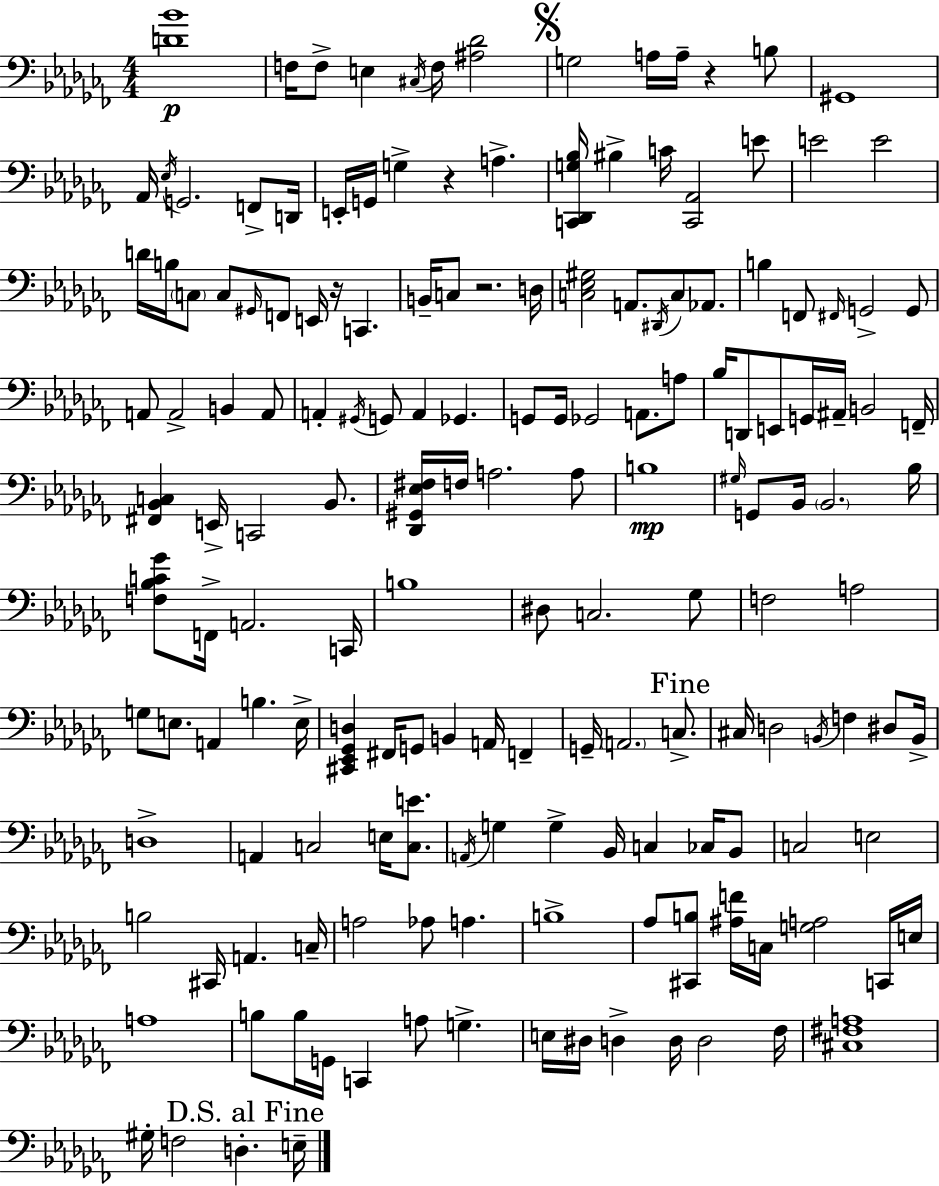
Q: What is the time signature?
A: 4/4